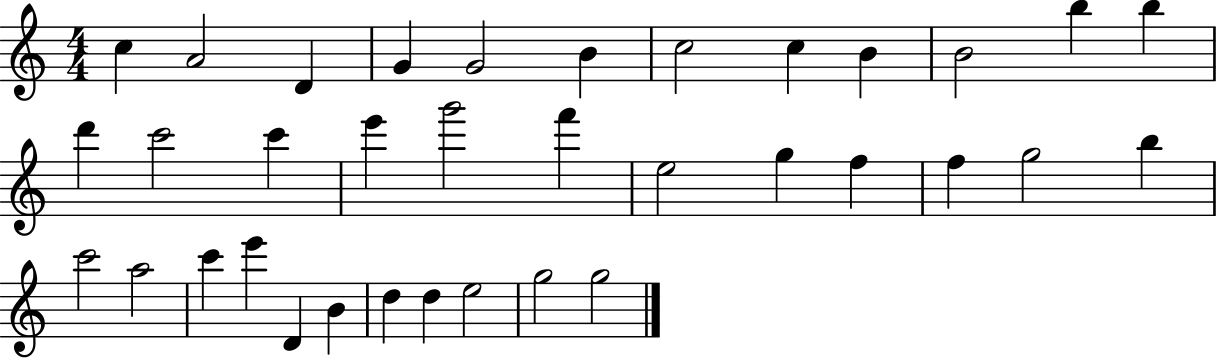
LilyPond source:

{
  \clef treble
  \numericTimeSignature
  \time 4/4
  \key c \major
  c''4 a'2 d'4 | g'4 g'2 b'4 | c''2 c''4 b'4 | b'2 b''4 b''4 | \break d'''4 c'''2 c'''4 | e'''4 g'''2 f'''4 | e''2 g''4 f''4 | f''4 g''2 b''4 | \break c'''2 a''2 | c'''4 e'''4 d'4 b'4 | d''4 d''4 e''2 | g''2 g''2 | \break \bar "|."
}